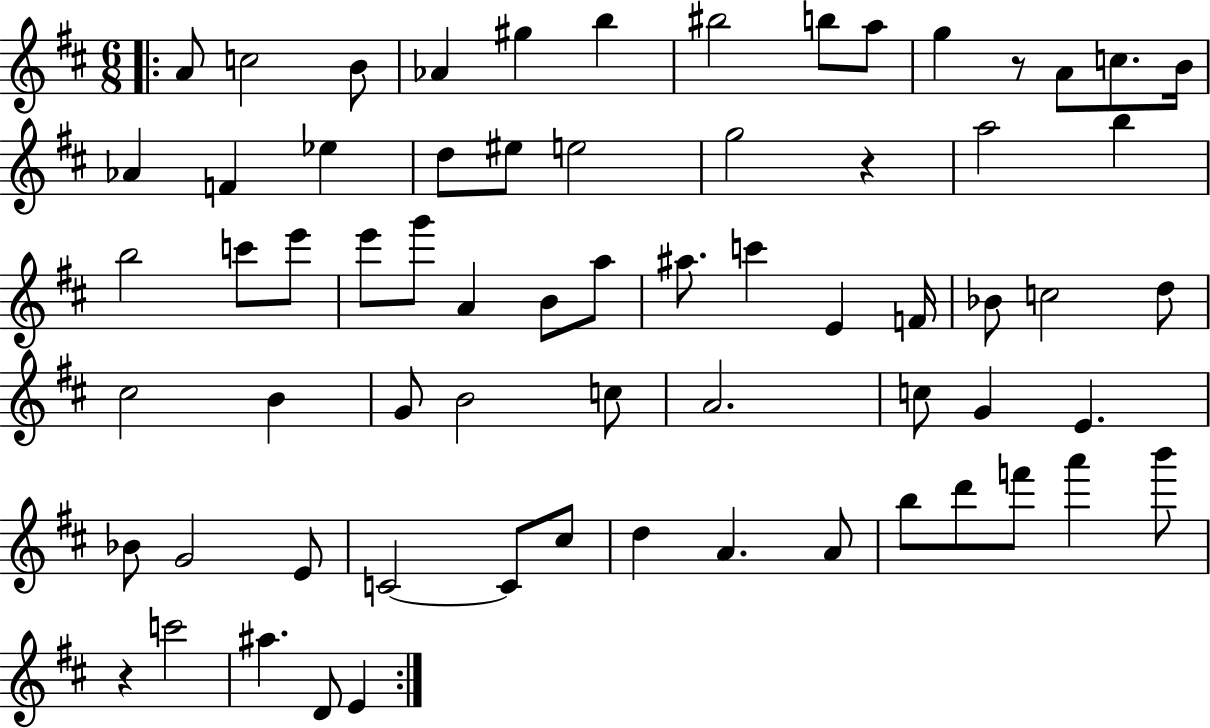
A4/e C5/h B4/e Ab4/q G#5/q B5/q B#5/h B5/e A5/e G5/q R/e A4/e C5/e. B4/s Ab4/q F4/q Eb5/q D5/e E#5/e E5/h G5/h R/q A5/h B5/q B5/h C6/e E6/e E6/e G6/e A4/q B4/e A5/e A#5/e. C6/q E4/q F4/s Bb4/e C5/h D5/e C#5/h B4/q G4/e B4/h C5/e A4/h. C5/e G4/q E4/q. Bb4/e G4/h E4/e C4/h C4/e C#5/e D5/q A4/q. A4/e B5/e D6/e F6/e A6/q B6/e R/q C6/h A#5/q. D4/e E4/q